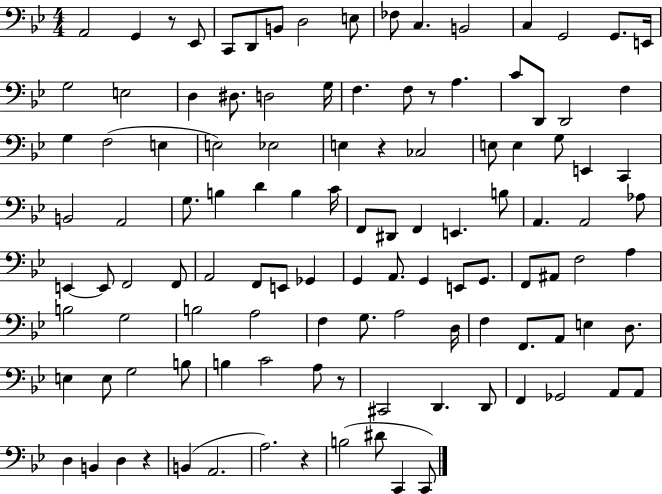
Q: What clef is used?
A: bass